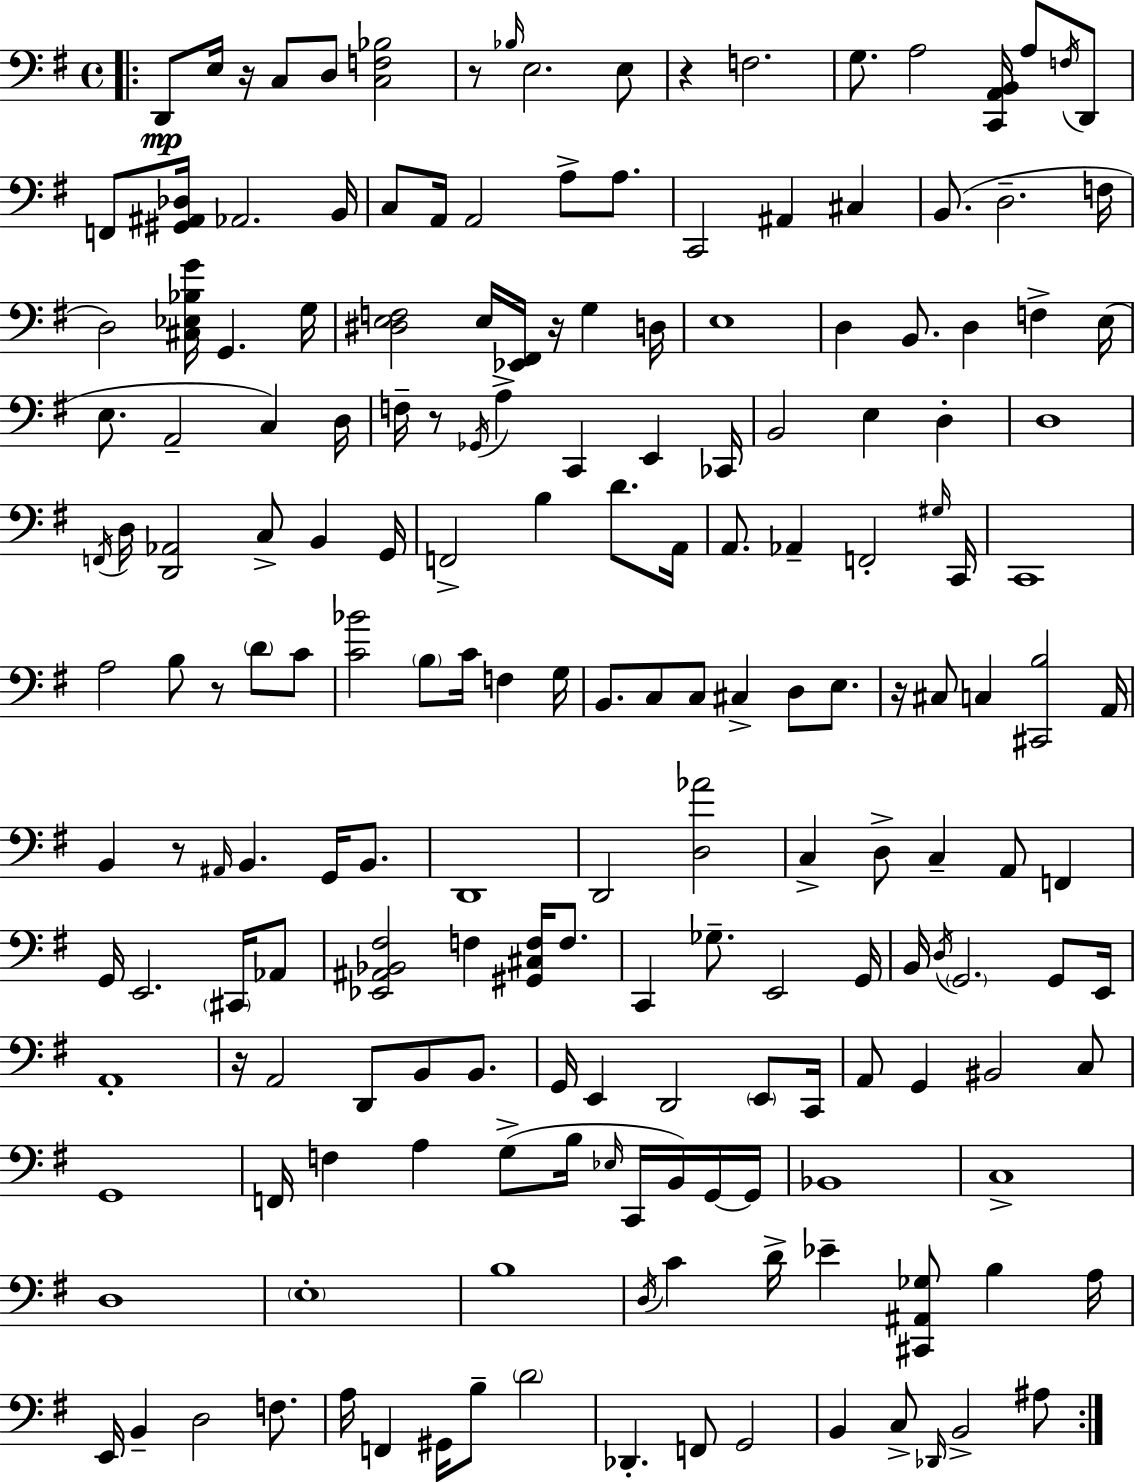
{
  \clef bass
  \time 4/4
  \defaultTimeSignature
  \key g \major
  \repeat volta 2 { \bar ".|:" d,8\mp e16 r16 c8 d8 <c f bes>2 | r8 \grace { bes16 } e2. e8 | r4 f2. | g8. a2 <c, a, b,>16 a8 \acciaccatura { f16 } d,8 | \break f,8 <gis, ais, des>16 aes,2. b,16 | c8 a,16 a,2 a8-> a8. | c,2 ais,4 cis4 | b,8.( d2.-- f16 | \break d2) <cis ees bes g'>16 g,4. g16 | <dis e f>2 e16 <ees, fis,>16 r16 g4 d16 | e1 | d4 b,8. d4 f4-> e16( | \break e8. a,2-- c4) d16 | f16-- r8 \acciaccatura { ges,16 } a4-> c,4 e,4 ces,16 | b,2 e4 d4-. | d1 | \break \acciaccatura { f,16 } d16 <d, aes,>2 c8-> b,4 g,16 | f,2-> b4 d'8. a,16 | a,8. aes,4-- f,2-. \grace { gis16 } c,16 | c,1 | \break a2 b8 r8 \parenthesize d'8 c'8 | <c' bes'>2 \parenthesize b8 c'16 f4 g16 | b,8. c8 c8 cis4-> d8 e8. | r16 cis8 c4 <cis, b>2 a,16 | \break b,4 r8 \grace { ais,16 } b,4. g,16 b,8. | d,1 | d,2 <d aes'>2 | c4-> d8-> c4-- a,8 f,4 | \break g,16 e,2. \parenthesize cis,16 aes,8 | <ees, ais, bes, fis>2 f4 <gis, cis f>16 f8. | c,4 ges8.-- e,2 g,16 | b,16 \acciaccatura { d16 } \parenthesize g,2. g,8 e,16 | \break a,1-. | r16 a,2 d,8 b,8 b,8. | g,16 e,4 d,2 \parenthesize e,8 c,16 | a,8 g,4 bis,2 c8 | \break g,1 | f,16 f4 a4 g8->( b16 \grace { ees16 } c,16 b,16) g,16~ g,16 | bes,1 | c1-> | \break d1 | \parenthesize e1-. | b1 | \acciaccatura { d16 } c'4 d'16-> ees'4-- <cis, ais, ges>8 b4 a16 | \break e,16 b,4-- d2 f8. | a16 f,4 gis,16 b8-- \parenthesize d'2 | des,4.-. f,8 g,2 | b,4 c8-> \grace { des,16 } b,2-> ais8 | \break }
}